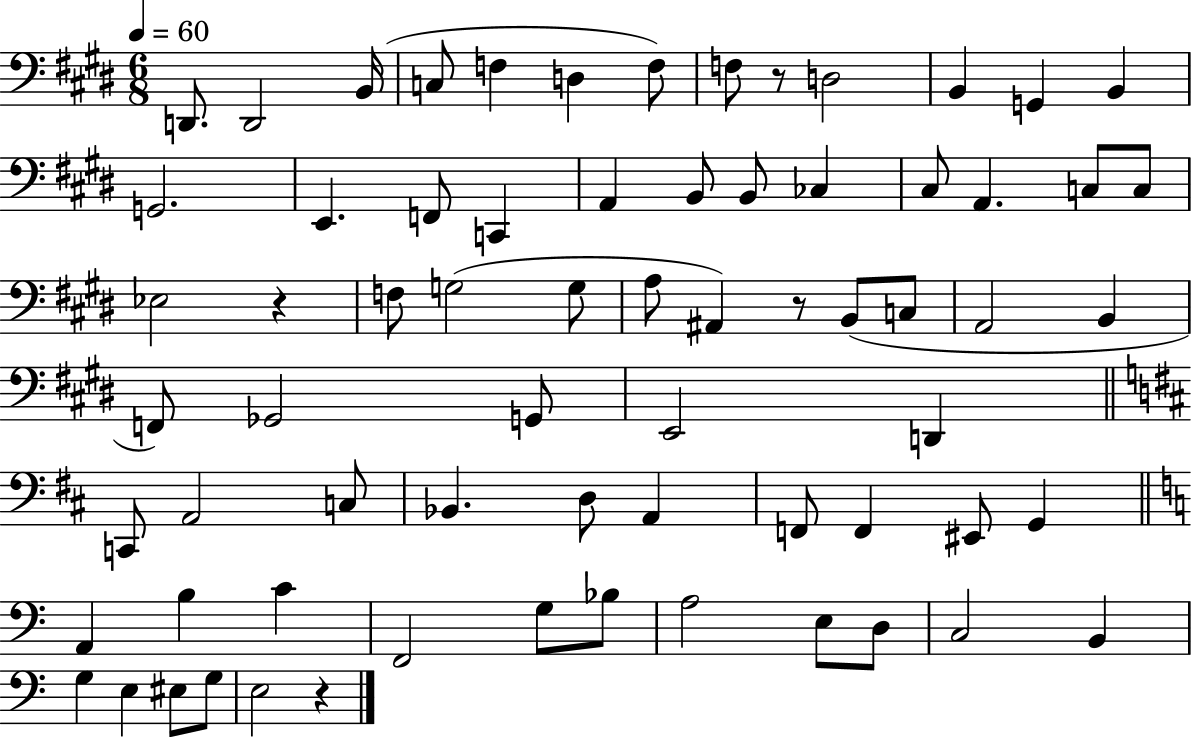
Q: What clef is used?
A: bass